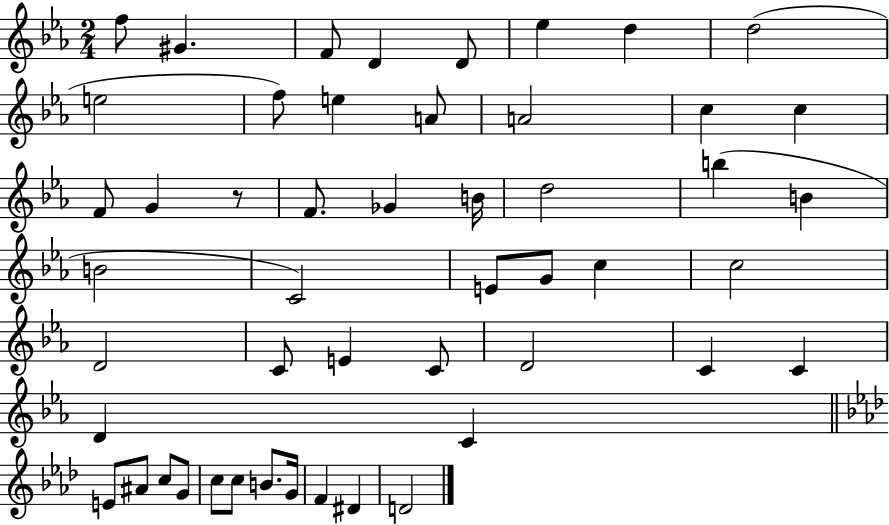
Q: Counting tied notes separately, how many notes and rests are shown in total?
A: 50